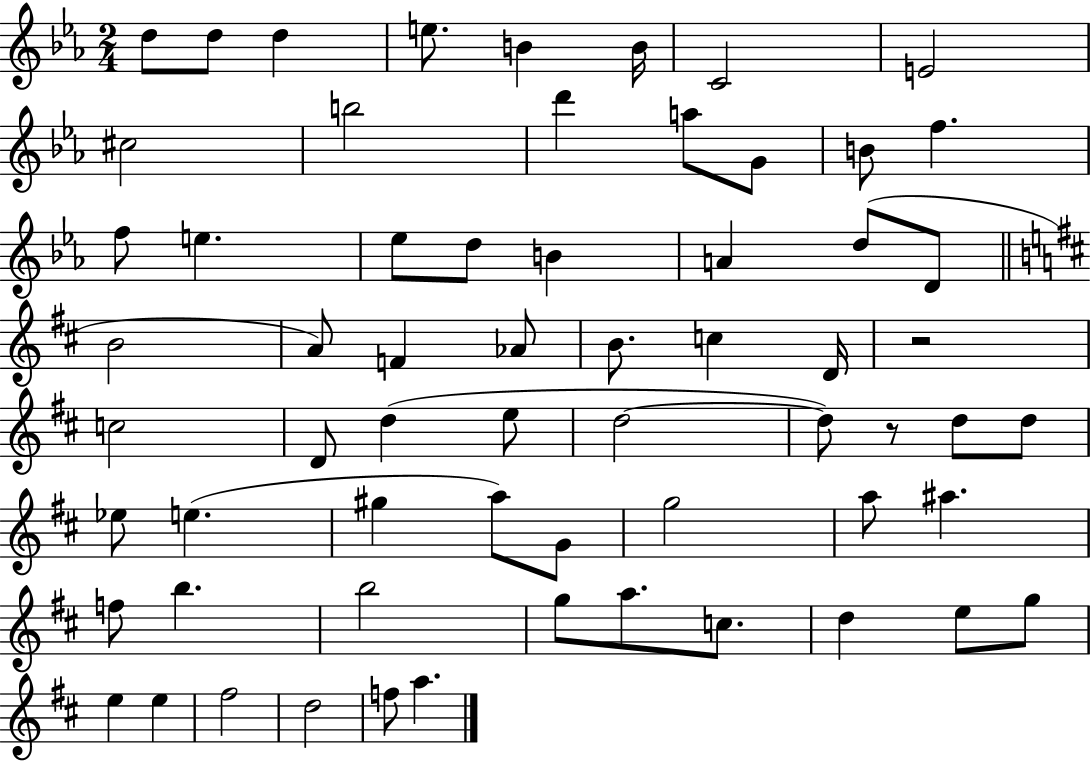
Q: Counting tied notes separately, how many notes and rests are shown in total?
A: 63